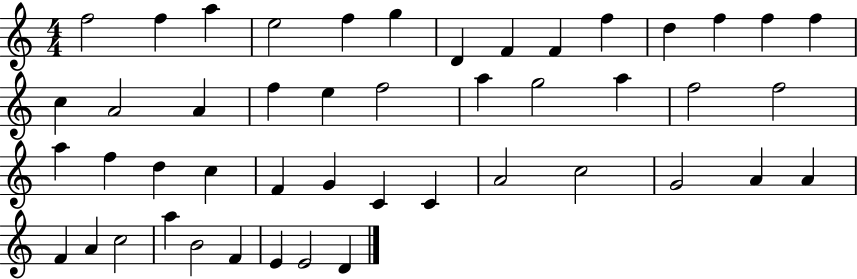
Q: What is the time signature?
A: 4/4